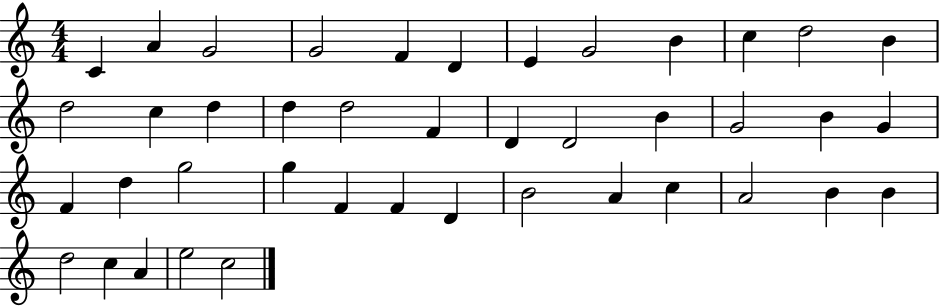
{
  \clef treble
  \numericTimeSignature
  \time 4/4
  \key c \major
  c'4 a'4 g'2 | g'2 f'4 d'4 | e'4 g'2 b'4 | c''4 d''2 b'4 | \break d''2 c''4 d''4 | d''4 d''2 f'4 | d'4 d'2 b'4 | g'2 b'4 g'4 | \break f'4 d''4 g''2 | g''4 f'4 f'4 d'4 | b'2 a'4 c''4 | a'2 b'4 b'4 | \break d''2 c''4 a'4 | e''2 c''2 | \bar "|."
}